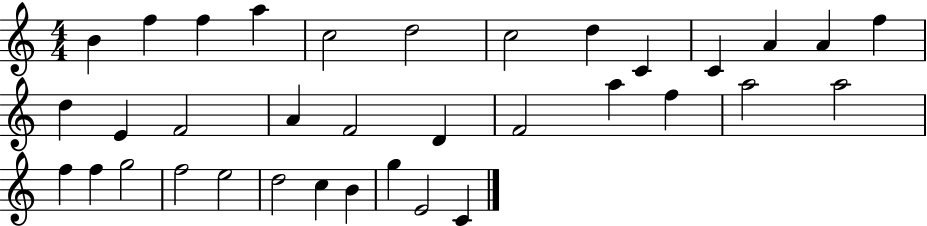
{
  \clef treble
  \numericTimeSignature
  \time 4/4
  \key c \major
  b'4 f''4 f''4 a''4 | c''2 d''2 | c''2 d''4 c'4 | c'4 a'4 a'4 f''4 | \break d''4 e'4 f'2 | a'4 f'2 d'4 | f'2 a''4 f''4 | a''2 a''2 | \break f''4 f''4 g''2 | f''2 e''2 | d''2 c''4 b'4 | g''4 e'2 c'4 | \break \bar "|."
}